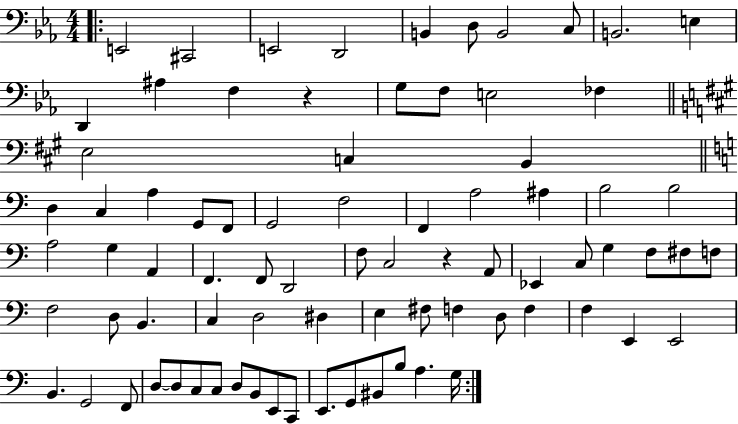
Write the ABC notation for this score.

X:1
T:
M:4/4
L:1/8
K:Eb clef=bass
|: =E,,4 ^C,,4 | =E,,4 D,,4 | =B,,2 D, =B,,4 C, | =B,,6 =E,2 |
D,,2 ^A,2 F,2 z2 | G, F, =E,4 _F,2 ||
K:A clef=bass
E,4 =C,2 B,,2 ||
K:C clef=bass
D,2 C,2 A,2 G,, F,, | G,,4 F,4 | F,,2 A,4 ^A,2 | B,4 B,4 |
A,4 G,2 A,,2 | F,,3 F,, D,,4 | F, C,4 z2 A,, | _E,,2 C, G,2 F, ^F, =F, |
F,4 D, B,,3 | C,2 D,4 ^D,2 | E,2 ^F, =F,2 D, =F,2 | F,2 E,,2 E,,4 |
B,,3 G,,4 F,, | D,- D, C, C, D, B,, E,, C,, | E,,3/2 G,, ^B,, =B, A,3 G,/2 :|